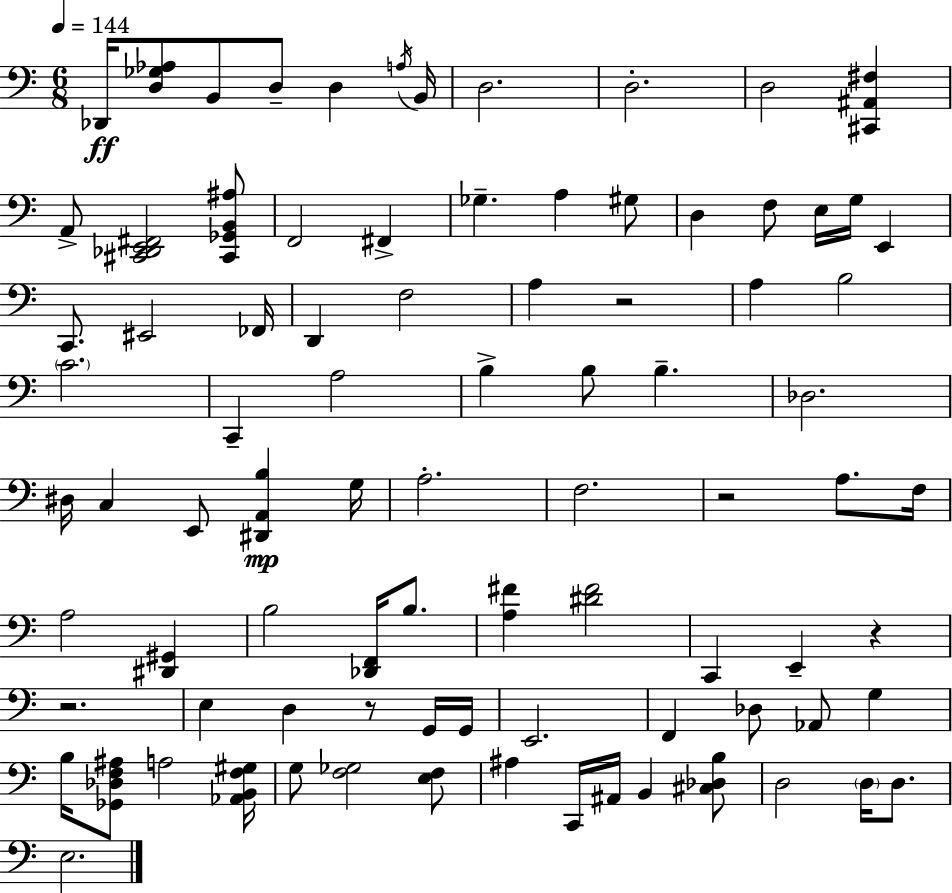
{
  \clef bass
  \numericTimeSignature
  \time 6/8
  \key c \major
  \tempo 4 = 144
  des,16\ff <d ges aes>8 b,8 d8-- d4 \acciaccatura { a16 } b,16 | d2. | d2.-. | d2 <cis, ais, fis>4 | \break a,8-> <cis, des, e, fis,>2 <cis, ges, b, ais>8 | f,2 fis,4-> | ges4.-- a4 gis8 | d4 f8 e16 g16 e,4 | \break c,8. eis,2 fes,16 | d,4 f2 | a4 r2 | a4 b2 | \break \parenthesize c'2. | c,4-- a2 | b4-> b8 b4.-- | des2. | \break dis16 c4 e,8 <dis, a, b>4\mp g16 | a2.-. | f2. | r2 a8. f16 | \break a2 <dis, gis,>4 | b2 <des, f,>16 b8. | <a fis'>4 <dis' fis'>2 | c,4 e,4-- r4 | \break r2. | e4 d4 r8 g,16 g,16 | e,2. | f,4 des8 aes,8 g4 | \break b16 <ges, des f ais>8 a2 <aes, b, f gis>16 | g8 <f ges>2 <e f>8 | ais4 c,16 ais,16 b,4 <cis des b>8 | d2 \parenthesize d16 d8. | \break e2. | \bar "|."
}